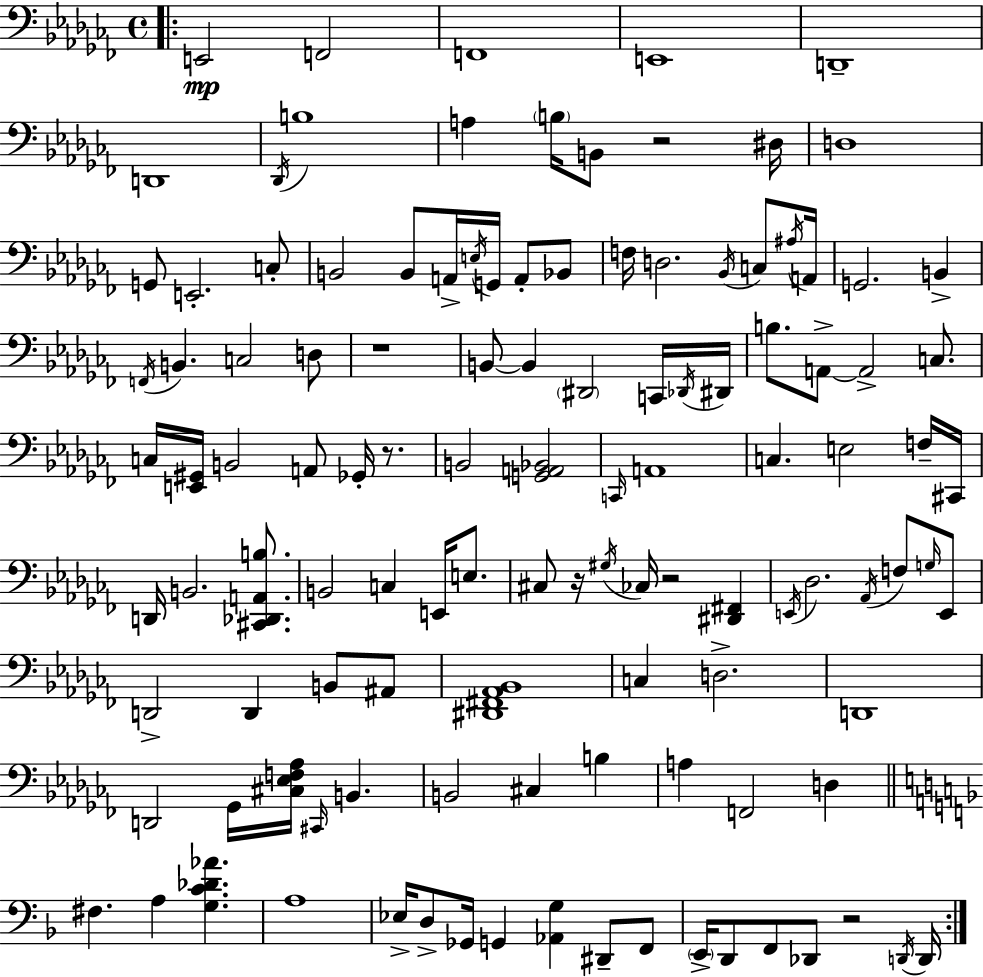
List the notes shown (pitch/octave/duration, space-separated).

E2/h F2/h F2/w E2/w D2/w D2/w {Db2/s} B3/w A3/q B3/s B2/e R/h D#3/s D3/w G2/e E2/h. C3/e B2/h B2/e A2/s {E3/s} G2/s A2/e Bb2/e F3/s D3/h. {Bb2/s} C3/e {A#3/s} A2/s G2/h. B2/q {F2/s} B2/q. C3/h D3/e R/w B2/e B2/q D#2/h C2/s {Db2/s} D#2/s B3/e. A2/e A2/h C3/e. C3/s [E2,G#2]/s B2/h A2/e Gb2/s R/e. B2/h [G2,A2,Bb2]/h {C2/s} A2/w C3/q. E3/h F3/s C#2/s D2/s B2/h. [C#2,Db2,A2,B3]/e. B2/h C3/q E2/s E3/e. C#3/e R/s {G#3/s} Cb3/s R/h [D#2,F#2]/q {E2/s} Db3/h. {Ab2/s} F3/e {G3/s} E2/e D2/h D2/q B2/e A#2/e [D#2,F#2,Ab2,Bb2]/w C3/q D3/h. D2/w D2/h Gb2/s [C#3,Eb3,F3,Ab3]/s {C#2/s} B2/q. B2/h C#3/q B3/q A3/q F2/h D3/q F#3/q. A3/q [G3,C4,Db4,Ab4]/q. A3/w Eb3/s D3/e Gb2/s G2/q [Ab2,G3]/q D#2/e F2/e E2/s D2/e F2/e Db2/e R/h {D2/s} D2/s